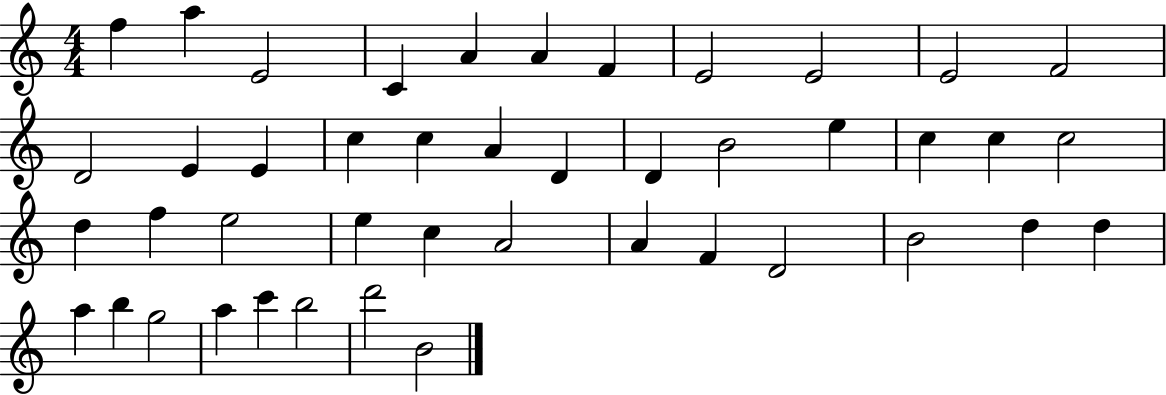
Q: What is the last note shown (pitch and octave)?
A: B4